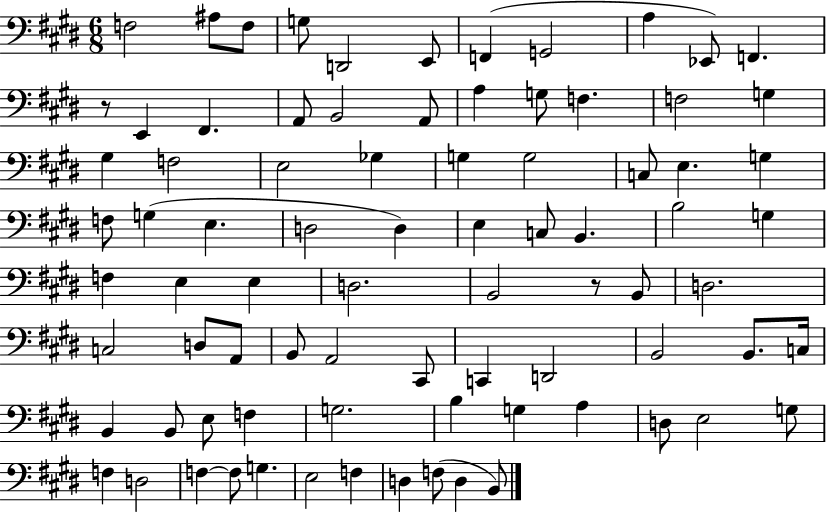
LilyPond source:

{
  \clef bass
  \numericTimeSignature
  \time 6/8
  \key e \major
  f2 ais8 f8 | g8 d,2 e,8 | f,4( g,2 | a4 ees,8) f,4. | \break r8 e,4 fis,4. | a,8 b,2 a,8 | a4 g8 f4. | f2 g4 | \break gis4 f2 | e2 ges4 | g4 g2 | c8 e4. g4 | \break f8 g4( e4. | d2 d4) | e4 c8 b,4. | b2 g4 | \break f4 e4 e4 | d2. | b,2 r8 b,8 | d2. | \break c2 d8 a,8 | b,8 a,2 cis,8 | c,4 d,2 | b,2 b,8. c16 | \break b,4 b,8 e8 f4 | g2. | b4 g4 a4 | d8 e2 g8 | \break f4 d2 | f4~ f8 g4. | e2 f4 | d4 f8( d4 b,8) | \break \bar "|."
}